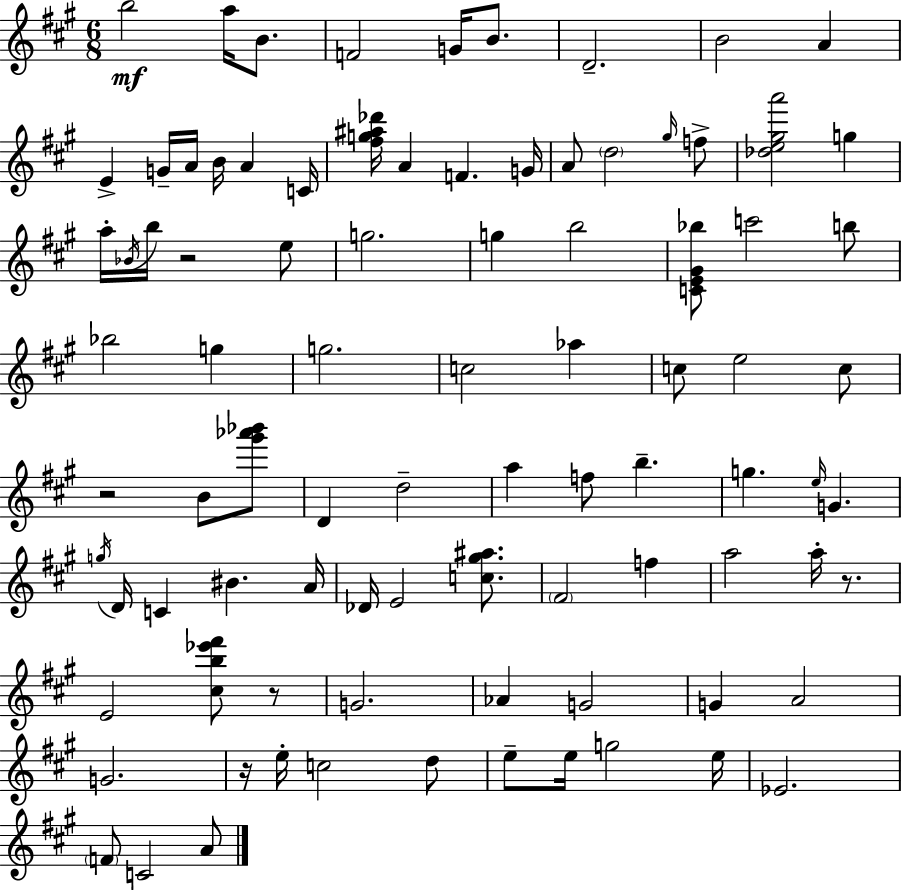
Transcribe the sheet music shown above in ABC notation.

X:1
T:
M:6/8
L:1/8
K:A
!mf!b4 a/2 B3/2 | =F4 =G/2 B3/2 | !tenuto!D6 | B4 A2 |
!accent!E2 !tenuto!=G/2 A/2 B/2 A2 =C/2 | [f=g^a_d']/2 =A2 =F3 =G/2 | A d4 {g/2} !accent!=f | [_dega']4 =g2 |
.a/2 {/_B/2} =b/2 z4 e | =g6 | =g2 b4 | [=CEG_b] =c'4 =b |
_b4 =g2 | =g6 | =c4 _a2 | =c e4 =c |
z4 B [g'_a'_b'] | D2 !tenuto!d4 | a2 =f !tenuto!b3 | =g3 {e/2} =G3 |
{/=g/2} D/2 =C2 ^B3 A/2 | _D/2 E4 [=cg^a]3/2 | F4 =f2 | a4 .a/2 z3/2 |
E4 [cb_e'f'] z | =G6 | _A2 =G4 | =G2 A4 |
=G6 | z/2 .e/2 =c4 d | !tenuto!e e/2 =g4 e/2 | _E6 |
=F =C4 A |]